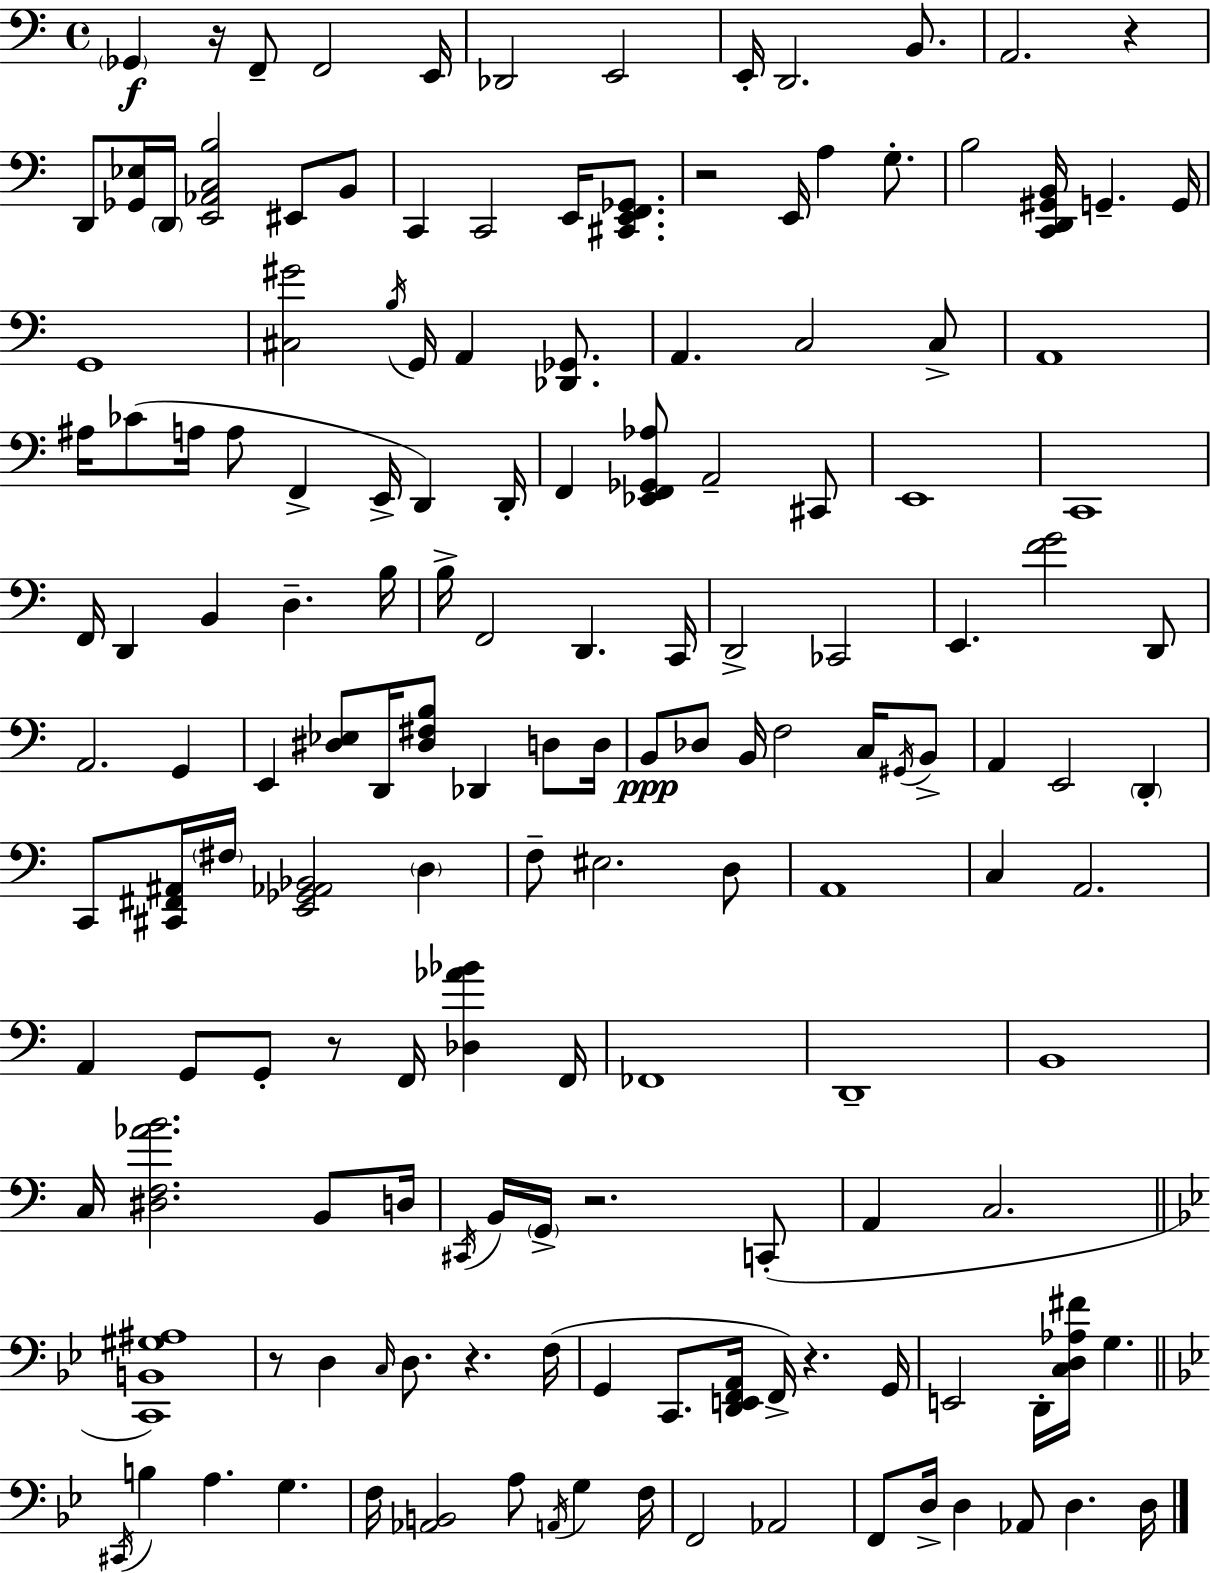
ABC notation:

X:1
T:
M:C
L:1/8
K:C clef=bass
!f!_G,,2 z/2 !tenuto!F,, F,,4 E,,/2 | _D,,4 E,,4 | .E,,/2 D,,6 B,,3/2 | A,,6 z2 |
D,, [_G,,_E,]/2 D,,/2 [=E,,_A,,C,B,]4 ^E,, B,, | C,,2 C,,4 E,,/2 [^C,,E,,F,,_G,,]3/2 | z4 E,,/2 A,2 .G,3/2 | B,4 [C,,D,,^G,,B,,]/2 !tenuto!=G,,3 =G,,/2 |
G,,8 | [^C,^G]4 {/B,/2} =G,,/2 A,,2 [_D,,_G,,]3/2 | A,,3 C,4 !accent!C, | A,,8 |
^A,/2 (_C =A,/2 =A, !accent!F,,2 !accent!E,,/2 D,,2) .D,,/2 | F,,2 [_E,,F,,_G,,_A,] !tenuto!=A,,4 ^C,, | E,,8 | C,,8 |
F,,/2 D,,2 B,,2 !tenuto!D,3 B,/2 | !accent!B,/2 F,,4 D,,3 C,,/2 | !accent!D,,4 _C,,4 | E,,3 [FG]4 D,, |
A,,6 G,,2 | E,,2 [^D,_E,] =D,,/2 [^D,^F,B,] _D,,2 =D, =D,/2 | !ppp!B,, _D, B,,/2 F,4 C,/2 {/^G,,/2} !accent!B,, | A,,2 E,,4 .D,,2 |
C,, [^C,,^F,,^A,,]/2 ^F,/2 [E,,_G,,_A,,_B,,]4 D,2 | !tenuto!F, ^E,6 D, | A,,8 | C,2 A,,6 |
A,,2 G,, .G,, z F,,/2 [_D,_A_B]2 F,,/2 | _F,,8 | !tenuto!D,,8 | B,,8 |
C,/2 [^D,F,_AB]6 B,, =D,/2 | {/^C,,/2} B,,/2 !accent!G,,/2 z6 (.=C,, | A,,2 C,6 ||
K:Bb clef=bass
[C,,=B,,^G,^A,]8) | z D,2 {C,/2} D,3/2 z3 (F,/2 | G,,2 C,,3/2 [D,,=E,,F,,A,,]/2 !accent!F,,/2) z3 G,,/2 | =E,,4 .D,,/2 [C,D,_A,^F]/2 G,3 ||
K:Bb clef=bass
{/^C,,/2} =B,2 A,3 G,3 | F,/2 [_A,,=B,,]4 =A, {/=A,,/2} G,2 F,/2 | F,,4 _A,,4 | F,, !accent!D,/2 D,2 _A,, D,3 D,/2 |]